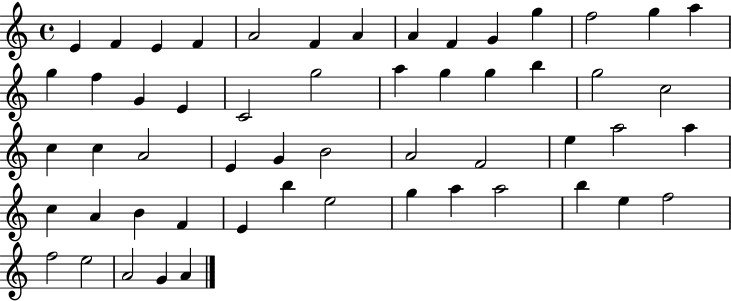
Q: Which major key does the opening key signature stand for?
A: C major